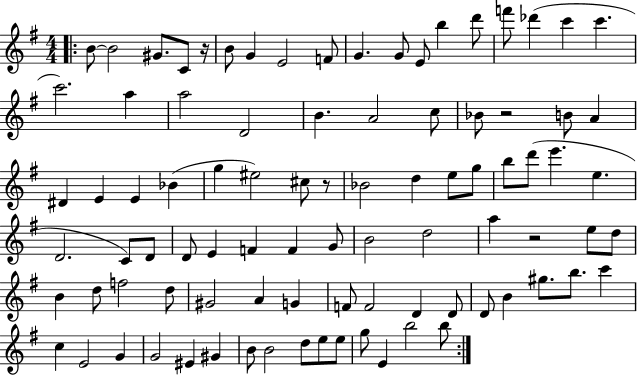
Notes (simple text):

B4/e B4/h G#4/e. C4/e R/s B4/e G4/q E4/h F4/e G4/q. G4/e E4/e B5/q D6/e F6/e Db6/q C6/q C6/q. C6/h. A5/q A5/h D4/h B4/q. A4/h C5/e Bb4/e R/h B4/e A4/q D#4/q E4/q E4/q Bb4/q G5/q E#5/h C#5/e R/e Bb4/h D5/q E5/e G5/e B5/e D6/e E6/q. E5/q. D4/h. C4/e D4/e D4/e E4/q F4/q F4/q G4/e B4/h D5/h A5/q R/h E5/e D5/e B4/q D5/e F5/h D5/e G#4/h A4/q G4/q F4/e F4/h D4/q D4/e D4/e B4/q G#5/e. B5/e. C6/q C5/q E4/h G4/q G4/h E#4/q G#4/q B4/e B4/h D5/e E5/e E5/e G5/e E4/q B5/h B5/e